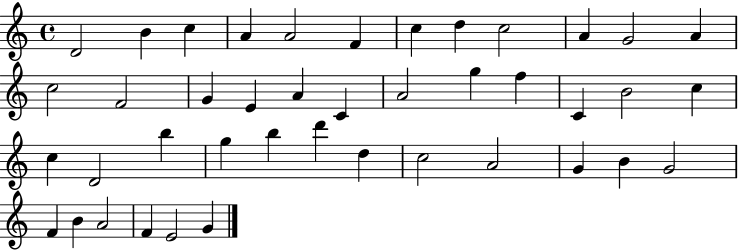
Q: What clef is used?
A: treble